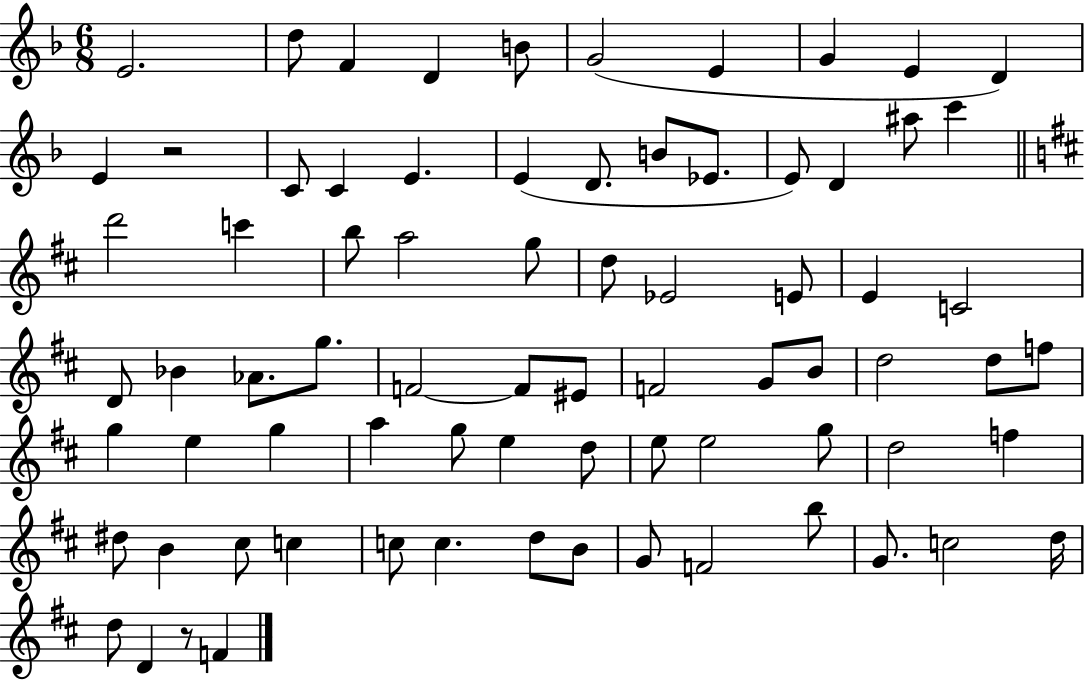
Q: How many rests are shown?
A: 2